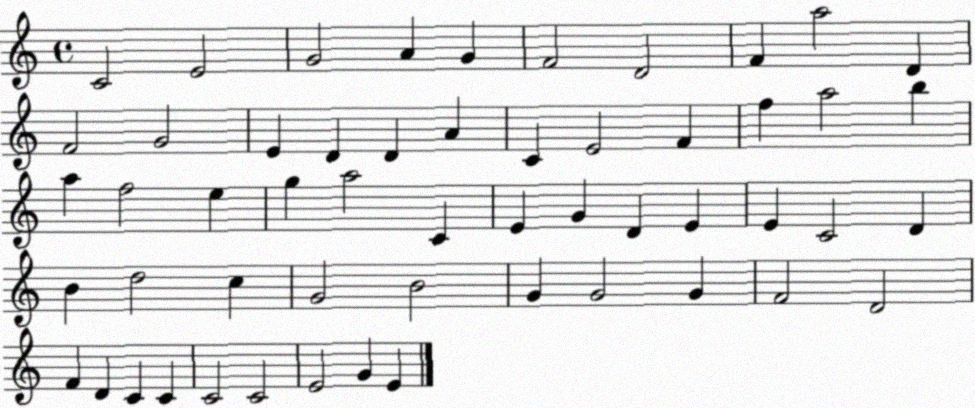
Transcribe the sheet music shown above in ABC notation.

X:1
T:
M:C
L:1/8
K:C
C4 E4 | G4 A2 G2 | F4 D4 | F2 a4 D2 |
F4 G4 | E2 D2 D2 A2 | C2 E4 F2 | f2 a4 b2 |
a2 f4 e2 | g2 a4 C2 | E2 G2 D2 E2 | E2 C4 D2 |
B2 d4 c2 | G4 B4 | G2 G4 G2 | F4 D4 |
F2 D2 C2 C2 | C4 C4 | E4 G2 E2 |]